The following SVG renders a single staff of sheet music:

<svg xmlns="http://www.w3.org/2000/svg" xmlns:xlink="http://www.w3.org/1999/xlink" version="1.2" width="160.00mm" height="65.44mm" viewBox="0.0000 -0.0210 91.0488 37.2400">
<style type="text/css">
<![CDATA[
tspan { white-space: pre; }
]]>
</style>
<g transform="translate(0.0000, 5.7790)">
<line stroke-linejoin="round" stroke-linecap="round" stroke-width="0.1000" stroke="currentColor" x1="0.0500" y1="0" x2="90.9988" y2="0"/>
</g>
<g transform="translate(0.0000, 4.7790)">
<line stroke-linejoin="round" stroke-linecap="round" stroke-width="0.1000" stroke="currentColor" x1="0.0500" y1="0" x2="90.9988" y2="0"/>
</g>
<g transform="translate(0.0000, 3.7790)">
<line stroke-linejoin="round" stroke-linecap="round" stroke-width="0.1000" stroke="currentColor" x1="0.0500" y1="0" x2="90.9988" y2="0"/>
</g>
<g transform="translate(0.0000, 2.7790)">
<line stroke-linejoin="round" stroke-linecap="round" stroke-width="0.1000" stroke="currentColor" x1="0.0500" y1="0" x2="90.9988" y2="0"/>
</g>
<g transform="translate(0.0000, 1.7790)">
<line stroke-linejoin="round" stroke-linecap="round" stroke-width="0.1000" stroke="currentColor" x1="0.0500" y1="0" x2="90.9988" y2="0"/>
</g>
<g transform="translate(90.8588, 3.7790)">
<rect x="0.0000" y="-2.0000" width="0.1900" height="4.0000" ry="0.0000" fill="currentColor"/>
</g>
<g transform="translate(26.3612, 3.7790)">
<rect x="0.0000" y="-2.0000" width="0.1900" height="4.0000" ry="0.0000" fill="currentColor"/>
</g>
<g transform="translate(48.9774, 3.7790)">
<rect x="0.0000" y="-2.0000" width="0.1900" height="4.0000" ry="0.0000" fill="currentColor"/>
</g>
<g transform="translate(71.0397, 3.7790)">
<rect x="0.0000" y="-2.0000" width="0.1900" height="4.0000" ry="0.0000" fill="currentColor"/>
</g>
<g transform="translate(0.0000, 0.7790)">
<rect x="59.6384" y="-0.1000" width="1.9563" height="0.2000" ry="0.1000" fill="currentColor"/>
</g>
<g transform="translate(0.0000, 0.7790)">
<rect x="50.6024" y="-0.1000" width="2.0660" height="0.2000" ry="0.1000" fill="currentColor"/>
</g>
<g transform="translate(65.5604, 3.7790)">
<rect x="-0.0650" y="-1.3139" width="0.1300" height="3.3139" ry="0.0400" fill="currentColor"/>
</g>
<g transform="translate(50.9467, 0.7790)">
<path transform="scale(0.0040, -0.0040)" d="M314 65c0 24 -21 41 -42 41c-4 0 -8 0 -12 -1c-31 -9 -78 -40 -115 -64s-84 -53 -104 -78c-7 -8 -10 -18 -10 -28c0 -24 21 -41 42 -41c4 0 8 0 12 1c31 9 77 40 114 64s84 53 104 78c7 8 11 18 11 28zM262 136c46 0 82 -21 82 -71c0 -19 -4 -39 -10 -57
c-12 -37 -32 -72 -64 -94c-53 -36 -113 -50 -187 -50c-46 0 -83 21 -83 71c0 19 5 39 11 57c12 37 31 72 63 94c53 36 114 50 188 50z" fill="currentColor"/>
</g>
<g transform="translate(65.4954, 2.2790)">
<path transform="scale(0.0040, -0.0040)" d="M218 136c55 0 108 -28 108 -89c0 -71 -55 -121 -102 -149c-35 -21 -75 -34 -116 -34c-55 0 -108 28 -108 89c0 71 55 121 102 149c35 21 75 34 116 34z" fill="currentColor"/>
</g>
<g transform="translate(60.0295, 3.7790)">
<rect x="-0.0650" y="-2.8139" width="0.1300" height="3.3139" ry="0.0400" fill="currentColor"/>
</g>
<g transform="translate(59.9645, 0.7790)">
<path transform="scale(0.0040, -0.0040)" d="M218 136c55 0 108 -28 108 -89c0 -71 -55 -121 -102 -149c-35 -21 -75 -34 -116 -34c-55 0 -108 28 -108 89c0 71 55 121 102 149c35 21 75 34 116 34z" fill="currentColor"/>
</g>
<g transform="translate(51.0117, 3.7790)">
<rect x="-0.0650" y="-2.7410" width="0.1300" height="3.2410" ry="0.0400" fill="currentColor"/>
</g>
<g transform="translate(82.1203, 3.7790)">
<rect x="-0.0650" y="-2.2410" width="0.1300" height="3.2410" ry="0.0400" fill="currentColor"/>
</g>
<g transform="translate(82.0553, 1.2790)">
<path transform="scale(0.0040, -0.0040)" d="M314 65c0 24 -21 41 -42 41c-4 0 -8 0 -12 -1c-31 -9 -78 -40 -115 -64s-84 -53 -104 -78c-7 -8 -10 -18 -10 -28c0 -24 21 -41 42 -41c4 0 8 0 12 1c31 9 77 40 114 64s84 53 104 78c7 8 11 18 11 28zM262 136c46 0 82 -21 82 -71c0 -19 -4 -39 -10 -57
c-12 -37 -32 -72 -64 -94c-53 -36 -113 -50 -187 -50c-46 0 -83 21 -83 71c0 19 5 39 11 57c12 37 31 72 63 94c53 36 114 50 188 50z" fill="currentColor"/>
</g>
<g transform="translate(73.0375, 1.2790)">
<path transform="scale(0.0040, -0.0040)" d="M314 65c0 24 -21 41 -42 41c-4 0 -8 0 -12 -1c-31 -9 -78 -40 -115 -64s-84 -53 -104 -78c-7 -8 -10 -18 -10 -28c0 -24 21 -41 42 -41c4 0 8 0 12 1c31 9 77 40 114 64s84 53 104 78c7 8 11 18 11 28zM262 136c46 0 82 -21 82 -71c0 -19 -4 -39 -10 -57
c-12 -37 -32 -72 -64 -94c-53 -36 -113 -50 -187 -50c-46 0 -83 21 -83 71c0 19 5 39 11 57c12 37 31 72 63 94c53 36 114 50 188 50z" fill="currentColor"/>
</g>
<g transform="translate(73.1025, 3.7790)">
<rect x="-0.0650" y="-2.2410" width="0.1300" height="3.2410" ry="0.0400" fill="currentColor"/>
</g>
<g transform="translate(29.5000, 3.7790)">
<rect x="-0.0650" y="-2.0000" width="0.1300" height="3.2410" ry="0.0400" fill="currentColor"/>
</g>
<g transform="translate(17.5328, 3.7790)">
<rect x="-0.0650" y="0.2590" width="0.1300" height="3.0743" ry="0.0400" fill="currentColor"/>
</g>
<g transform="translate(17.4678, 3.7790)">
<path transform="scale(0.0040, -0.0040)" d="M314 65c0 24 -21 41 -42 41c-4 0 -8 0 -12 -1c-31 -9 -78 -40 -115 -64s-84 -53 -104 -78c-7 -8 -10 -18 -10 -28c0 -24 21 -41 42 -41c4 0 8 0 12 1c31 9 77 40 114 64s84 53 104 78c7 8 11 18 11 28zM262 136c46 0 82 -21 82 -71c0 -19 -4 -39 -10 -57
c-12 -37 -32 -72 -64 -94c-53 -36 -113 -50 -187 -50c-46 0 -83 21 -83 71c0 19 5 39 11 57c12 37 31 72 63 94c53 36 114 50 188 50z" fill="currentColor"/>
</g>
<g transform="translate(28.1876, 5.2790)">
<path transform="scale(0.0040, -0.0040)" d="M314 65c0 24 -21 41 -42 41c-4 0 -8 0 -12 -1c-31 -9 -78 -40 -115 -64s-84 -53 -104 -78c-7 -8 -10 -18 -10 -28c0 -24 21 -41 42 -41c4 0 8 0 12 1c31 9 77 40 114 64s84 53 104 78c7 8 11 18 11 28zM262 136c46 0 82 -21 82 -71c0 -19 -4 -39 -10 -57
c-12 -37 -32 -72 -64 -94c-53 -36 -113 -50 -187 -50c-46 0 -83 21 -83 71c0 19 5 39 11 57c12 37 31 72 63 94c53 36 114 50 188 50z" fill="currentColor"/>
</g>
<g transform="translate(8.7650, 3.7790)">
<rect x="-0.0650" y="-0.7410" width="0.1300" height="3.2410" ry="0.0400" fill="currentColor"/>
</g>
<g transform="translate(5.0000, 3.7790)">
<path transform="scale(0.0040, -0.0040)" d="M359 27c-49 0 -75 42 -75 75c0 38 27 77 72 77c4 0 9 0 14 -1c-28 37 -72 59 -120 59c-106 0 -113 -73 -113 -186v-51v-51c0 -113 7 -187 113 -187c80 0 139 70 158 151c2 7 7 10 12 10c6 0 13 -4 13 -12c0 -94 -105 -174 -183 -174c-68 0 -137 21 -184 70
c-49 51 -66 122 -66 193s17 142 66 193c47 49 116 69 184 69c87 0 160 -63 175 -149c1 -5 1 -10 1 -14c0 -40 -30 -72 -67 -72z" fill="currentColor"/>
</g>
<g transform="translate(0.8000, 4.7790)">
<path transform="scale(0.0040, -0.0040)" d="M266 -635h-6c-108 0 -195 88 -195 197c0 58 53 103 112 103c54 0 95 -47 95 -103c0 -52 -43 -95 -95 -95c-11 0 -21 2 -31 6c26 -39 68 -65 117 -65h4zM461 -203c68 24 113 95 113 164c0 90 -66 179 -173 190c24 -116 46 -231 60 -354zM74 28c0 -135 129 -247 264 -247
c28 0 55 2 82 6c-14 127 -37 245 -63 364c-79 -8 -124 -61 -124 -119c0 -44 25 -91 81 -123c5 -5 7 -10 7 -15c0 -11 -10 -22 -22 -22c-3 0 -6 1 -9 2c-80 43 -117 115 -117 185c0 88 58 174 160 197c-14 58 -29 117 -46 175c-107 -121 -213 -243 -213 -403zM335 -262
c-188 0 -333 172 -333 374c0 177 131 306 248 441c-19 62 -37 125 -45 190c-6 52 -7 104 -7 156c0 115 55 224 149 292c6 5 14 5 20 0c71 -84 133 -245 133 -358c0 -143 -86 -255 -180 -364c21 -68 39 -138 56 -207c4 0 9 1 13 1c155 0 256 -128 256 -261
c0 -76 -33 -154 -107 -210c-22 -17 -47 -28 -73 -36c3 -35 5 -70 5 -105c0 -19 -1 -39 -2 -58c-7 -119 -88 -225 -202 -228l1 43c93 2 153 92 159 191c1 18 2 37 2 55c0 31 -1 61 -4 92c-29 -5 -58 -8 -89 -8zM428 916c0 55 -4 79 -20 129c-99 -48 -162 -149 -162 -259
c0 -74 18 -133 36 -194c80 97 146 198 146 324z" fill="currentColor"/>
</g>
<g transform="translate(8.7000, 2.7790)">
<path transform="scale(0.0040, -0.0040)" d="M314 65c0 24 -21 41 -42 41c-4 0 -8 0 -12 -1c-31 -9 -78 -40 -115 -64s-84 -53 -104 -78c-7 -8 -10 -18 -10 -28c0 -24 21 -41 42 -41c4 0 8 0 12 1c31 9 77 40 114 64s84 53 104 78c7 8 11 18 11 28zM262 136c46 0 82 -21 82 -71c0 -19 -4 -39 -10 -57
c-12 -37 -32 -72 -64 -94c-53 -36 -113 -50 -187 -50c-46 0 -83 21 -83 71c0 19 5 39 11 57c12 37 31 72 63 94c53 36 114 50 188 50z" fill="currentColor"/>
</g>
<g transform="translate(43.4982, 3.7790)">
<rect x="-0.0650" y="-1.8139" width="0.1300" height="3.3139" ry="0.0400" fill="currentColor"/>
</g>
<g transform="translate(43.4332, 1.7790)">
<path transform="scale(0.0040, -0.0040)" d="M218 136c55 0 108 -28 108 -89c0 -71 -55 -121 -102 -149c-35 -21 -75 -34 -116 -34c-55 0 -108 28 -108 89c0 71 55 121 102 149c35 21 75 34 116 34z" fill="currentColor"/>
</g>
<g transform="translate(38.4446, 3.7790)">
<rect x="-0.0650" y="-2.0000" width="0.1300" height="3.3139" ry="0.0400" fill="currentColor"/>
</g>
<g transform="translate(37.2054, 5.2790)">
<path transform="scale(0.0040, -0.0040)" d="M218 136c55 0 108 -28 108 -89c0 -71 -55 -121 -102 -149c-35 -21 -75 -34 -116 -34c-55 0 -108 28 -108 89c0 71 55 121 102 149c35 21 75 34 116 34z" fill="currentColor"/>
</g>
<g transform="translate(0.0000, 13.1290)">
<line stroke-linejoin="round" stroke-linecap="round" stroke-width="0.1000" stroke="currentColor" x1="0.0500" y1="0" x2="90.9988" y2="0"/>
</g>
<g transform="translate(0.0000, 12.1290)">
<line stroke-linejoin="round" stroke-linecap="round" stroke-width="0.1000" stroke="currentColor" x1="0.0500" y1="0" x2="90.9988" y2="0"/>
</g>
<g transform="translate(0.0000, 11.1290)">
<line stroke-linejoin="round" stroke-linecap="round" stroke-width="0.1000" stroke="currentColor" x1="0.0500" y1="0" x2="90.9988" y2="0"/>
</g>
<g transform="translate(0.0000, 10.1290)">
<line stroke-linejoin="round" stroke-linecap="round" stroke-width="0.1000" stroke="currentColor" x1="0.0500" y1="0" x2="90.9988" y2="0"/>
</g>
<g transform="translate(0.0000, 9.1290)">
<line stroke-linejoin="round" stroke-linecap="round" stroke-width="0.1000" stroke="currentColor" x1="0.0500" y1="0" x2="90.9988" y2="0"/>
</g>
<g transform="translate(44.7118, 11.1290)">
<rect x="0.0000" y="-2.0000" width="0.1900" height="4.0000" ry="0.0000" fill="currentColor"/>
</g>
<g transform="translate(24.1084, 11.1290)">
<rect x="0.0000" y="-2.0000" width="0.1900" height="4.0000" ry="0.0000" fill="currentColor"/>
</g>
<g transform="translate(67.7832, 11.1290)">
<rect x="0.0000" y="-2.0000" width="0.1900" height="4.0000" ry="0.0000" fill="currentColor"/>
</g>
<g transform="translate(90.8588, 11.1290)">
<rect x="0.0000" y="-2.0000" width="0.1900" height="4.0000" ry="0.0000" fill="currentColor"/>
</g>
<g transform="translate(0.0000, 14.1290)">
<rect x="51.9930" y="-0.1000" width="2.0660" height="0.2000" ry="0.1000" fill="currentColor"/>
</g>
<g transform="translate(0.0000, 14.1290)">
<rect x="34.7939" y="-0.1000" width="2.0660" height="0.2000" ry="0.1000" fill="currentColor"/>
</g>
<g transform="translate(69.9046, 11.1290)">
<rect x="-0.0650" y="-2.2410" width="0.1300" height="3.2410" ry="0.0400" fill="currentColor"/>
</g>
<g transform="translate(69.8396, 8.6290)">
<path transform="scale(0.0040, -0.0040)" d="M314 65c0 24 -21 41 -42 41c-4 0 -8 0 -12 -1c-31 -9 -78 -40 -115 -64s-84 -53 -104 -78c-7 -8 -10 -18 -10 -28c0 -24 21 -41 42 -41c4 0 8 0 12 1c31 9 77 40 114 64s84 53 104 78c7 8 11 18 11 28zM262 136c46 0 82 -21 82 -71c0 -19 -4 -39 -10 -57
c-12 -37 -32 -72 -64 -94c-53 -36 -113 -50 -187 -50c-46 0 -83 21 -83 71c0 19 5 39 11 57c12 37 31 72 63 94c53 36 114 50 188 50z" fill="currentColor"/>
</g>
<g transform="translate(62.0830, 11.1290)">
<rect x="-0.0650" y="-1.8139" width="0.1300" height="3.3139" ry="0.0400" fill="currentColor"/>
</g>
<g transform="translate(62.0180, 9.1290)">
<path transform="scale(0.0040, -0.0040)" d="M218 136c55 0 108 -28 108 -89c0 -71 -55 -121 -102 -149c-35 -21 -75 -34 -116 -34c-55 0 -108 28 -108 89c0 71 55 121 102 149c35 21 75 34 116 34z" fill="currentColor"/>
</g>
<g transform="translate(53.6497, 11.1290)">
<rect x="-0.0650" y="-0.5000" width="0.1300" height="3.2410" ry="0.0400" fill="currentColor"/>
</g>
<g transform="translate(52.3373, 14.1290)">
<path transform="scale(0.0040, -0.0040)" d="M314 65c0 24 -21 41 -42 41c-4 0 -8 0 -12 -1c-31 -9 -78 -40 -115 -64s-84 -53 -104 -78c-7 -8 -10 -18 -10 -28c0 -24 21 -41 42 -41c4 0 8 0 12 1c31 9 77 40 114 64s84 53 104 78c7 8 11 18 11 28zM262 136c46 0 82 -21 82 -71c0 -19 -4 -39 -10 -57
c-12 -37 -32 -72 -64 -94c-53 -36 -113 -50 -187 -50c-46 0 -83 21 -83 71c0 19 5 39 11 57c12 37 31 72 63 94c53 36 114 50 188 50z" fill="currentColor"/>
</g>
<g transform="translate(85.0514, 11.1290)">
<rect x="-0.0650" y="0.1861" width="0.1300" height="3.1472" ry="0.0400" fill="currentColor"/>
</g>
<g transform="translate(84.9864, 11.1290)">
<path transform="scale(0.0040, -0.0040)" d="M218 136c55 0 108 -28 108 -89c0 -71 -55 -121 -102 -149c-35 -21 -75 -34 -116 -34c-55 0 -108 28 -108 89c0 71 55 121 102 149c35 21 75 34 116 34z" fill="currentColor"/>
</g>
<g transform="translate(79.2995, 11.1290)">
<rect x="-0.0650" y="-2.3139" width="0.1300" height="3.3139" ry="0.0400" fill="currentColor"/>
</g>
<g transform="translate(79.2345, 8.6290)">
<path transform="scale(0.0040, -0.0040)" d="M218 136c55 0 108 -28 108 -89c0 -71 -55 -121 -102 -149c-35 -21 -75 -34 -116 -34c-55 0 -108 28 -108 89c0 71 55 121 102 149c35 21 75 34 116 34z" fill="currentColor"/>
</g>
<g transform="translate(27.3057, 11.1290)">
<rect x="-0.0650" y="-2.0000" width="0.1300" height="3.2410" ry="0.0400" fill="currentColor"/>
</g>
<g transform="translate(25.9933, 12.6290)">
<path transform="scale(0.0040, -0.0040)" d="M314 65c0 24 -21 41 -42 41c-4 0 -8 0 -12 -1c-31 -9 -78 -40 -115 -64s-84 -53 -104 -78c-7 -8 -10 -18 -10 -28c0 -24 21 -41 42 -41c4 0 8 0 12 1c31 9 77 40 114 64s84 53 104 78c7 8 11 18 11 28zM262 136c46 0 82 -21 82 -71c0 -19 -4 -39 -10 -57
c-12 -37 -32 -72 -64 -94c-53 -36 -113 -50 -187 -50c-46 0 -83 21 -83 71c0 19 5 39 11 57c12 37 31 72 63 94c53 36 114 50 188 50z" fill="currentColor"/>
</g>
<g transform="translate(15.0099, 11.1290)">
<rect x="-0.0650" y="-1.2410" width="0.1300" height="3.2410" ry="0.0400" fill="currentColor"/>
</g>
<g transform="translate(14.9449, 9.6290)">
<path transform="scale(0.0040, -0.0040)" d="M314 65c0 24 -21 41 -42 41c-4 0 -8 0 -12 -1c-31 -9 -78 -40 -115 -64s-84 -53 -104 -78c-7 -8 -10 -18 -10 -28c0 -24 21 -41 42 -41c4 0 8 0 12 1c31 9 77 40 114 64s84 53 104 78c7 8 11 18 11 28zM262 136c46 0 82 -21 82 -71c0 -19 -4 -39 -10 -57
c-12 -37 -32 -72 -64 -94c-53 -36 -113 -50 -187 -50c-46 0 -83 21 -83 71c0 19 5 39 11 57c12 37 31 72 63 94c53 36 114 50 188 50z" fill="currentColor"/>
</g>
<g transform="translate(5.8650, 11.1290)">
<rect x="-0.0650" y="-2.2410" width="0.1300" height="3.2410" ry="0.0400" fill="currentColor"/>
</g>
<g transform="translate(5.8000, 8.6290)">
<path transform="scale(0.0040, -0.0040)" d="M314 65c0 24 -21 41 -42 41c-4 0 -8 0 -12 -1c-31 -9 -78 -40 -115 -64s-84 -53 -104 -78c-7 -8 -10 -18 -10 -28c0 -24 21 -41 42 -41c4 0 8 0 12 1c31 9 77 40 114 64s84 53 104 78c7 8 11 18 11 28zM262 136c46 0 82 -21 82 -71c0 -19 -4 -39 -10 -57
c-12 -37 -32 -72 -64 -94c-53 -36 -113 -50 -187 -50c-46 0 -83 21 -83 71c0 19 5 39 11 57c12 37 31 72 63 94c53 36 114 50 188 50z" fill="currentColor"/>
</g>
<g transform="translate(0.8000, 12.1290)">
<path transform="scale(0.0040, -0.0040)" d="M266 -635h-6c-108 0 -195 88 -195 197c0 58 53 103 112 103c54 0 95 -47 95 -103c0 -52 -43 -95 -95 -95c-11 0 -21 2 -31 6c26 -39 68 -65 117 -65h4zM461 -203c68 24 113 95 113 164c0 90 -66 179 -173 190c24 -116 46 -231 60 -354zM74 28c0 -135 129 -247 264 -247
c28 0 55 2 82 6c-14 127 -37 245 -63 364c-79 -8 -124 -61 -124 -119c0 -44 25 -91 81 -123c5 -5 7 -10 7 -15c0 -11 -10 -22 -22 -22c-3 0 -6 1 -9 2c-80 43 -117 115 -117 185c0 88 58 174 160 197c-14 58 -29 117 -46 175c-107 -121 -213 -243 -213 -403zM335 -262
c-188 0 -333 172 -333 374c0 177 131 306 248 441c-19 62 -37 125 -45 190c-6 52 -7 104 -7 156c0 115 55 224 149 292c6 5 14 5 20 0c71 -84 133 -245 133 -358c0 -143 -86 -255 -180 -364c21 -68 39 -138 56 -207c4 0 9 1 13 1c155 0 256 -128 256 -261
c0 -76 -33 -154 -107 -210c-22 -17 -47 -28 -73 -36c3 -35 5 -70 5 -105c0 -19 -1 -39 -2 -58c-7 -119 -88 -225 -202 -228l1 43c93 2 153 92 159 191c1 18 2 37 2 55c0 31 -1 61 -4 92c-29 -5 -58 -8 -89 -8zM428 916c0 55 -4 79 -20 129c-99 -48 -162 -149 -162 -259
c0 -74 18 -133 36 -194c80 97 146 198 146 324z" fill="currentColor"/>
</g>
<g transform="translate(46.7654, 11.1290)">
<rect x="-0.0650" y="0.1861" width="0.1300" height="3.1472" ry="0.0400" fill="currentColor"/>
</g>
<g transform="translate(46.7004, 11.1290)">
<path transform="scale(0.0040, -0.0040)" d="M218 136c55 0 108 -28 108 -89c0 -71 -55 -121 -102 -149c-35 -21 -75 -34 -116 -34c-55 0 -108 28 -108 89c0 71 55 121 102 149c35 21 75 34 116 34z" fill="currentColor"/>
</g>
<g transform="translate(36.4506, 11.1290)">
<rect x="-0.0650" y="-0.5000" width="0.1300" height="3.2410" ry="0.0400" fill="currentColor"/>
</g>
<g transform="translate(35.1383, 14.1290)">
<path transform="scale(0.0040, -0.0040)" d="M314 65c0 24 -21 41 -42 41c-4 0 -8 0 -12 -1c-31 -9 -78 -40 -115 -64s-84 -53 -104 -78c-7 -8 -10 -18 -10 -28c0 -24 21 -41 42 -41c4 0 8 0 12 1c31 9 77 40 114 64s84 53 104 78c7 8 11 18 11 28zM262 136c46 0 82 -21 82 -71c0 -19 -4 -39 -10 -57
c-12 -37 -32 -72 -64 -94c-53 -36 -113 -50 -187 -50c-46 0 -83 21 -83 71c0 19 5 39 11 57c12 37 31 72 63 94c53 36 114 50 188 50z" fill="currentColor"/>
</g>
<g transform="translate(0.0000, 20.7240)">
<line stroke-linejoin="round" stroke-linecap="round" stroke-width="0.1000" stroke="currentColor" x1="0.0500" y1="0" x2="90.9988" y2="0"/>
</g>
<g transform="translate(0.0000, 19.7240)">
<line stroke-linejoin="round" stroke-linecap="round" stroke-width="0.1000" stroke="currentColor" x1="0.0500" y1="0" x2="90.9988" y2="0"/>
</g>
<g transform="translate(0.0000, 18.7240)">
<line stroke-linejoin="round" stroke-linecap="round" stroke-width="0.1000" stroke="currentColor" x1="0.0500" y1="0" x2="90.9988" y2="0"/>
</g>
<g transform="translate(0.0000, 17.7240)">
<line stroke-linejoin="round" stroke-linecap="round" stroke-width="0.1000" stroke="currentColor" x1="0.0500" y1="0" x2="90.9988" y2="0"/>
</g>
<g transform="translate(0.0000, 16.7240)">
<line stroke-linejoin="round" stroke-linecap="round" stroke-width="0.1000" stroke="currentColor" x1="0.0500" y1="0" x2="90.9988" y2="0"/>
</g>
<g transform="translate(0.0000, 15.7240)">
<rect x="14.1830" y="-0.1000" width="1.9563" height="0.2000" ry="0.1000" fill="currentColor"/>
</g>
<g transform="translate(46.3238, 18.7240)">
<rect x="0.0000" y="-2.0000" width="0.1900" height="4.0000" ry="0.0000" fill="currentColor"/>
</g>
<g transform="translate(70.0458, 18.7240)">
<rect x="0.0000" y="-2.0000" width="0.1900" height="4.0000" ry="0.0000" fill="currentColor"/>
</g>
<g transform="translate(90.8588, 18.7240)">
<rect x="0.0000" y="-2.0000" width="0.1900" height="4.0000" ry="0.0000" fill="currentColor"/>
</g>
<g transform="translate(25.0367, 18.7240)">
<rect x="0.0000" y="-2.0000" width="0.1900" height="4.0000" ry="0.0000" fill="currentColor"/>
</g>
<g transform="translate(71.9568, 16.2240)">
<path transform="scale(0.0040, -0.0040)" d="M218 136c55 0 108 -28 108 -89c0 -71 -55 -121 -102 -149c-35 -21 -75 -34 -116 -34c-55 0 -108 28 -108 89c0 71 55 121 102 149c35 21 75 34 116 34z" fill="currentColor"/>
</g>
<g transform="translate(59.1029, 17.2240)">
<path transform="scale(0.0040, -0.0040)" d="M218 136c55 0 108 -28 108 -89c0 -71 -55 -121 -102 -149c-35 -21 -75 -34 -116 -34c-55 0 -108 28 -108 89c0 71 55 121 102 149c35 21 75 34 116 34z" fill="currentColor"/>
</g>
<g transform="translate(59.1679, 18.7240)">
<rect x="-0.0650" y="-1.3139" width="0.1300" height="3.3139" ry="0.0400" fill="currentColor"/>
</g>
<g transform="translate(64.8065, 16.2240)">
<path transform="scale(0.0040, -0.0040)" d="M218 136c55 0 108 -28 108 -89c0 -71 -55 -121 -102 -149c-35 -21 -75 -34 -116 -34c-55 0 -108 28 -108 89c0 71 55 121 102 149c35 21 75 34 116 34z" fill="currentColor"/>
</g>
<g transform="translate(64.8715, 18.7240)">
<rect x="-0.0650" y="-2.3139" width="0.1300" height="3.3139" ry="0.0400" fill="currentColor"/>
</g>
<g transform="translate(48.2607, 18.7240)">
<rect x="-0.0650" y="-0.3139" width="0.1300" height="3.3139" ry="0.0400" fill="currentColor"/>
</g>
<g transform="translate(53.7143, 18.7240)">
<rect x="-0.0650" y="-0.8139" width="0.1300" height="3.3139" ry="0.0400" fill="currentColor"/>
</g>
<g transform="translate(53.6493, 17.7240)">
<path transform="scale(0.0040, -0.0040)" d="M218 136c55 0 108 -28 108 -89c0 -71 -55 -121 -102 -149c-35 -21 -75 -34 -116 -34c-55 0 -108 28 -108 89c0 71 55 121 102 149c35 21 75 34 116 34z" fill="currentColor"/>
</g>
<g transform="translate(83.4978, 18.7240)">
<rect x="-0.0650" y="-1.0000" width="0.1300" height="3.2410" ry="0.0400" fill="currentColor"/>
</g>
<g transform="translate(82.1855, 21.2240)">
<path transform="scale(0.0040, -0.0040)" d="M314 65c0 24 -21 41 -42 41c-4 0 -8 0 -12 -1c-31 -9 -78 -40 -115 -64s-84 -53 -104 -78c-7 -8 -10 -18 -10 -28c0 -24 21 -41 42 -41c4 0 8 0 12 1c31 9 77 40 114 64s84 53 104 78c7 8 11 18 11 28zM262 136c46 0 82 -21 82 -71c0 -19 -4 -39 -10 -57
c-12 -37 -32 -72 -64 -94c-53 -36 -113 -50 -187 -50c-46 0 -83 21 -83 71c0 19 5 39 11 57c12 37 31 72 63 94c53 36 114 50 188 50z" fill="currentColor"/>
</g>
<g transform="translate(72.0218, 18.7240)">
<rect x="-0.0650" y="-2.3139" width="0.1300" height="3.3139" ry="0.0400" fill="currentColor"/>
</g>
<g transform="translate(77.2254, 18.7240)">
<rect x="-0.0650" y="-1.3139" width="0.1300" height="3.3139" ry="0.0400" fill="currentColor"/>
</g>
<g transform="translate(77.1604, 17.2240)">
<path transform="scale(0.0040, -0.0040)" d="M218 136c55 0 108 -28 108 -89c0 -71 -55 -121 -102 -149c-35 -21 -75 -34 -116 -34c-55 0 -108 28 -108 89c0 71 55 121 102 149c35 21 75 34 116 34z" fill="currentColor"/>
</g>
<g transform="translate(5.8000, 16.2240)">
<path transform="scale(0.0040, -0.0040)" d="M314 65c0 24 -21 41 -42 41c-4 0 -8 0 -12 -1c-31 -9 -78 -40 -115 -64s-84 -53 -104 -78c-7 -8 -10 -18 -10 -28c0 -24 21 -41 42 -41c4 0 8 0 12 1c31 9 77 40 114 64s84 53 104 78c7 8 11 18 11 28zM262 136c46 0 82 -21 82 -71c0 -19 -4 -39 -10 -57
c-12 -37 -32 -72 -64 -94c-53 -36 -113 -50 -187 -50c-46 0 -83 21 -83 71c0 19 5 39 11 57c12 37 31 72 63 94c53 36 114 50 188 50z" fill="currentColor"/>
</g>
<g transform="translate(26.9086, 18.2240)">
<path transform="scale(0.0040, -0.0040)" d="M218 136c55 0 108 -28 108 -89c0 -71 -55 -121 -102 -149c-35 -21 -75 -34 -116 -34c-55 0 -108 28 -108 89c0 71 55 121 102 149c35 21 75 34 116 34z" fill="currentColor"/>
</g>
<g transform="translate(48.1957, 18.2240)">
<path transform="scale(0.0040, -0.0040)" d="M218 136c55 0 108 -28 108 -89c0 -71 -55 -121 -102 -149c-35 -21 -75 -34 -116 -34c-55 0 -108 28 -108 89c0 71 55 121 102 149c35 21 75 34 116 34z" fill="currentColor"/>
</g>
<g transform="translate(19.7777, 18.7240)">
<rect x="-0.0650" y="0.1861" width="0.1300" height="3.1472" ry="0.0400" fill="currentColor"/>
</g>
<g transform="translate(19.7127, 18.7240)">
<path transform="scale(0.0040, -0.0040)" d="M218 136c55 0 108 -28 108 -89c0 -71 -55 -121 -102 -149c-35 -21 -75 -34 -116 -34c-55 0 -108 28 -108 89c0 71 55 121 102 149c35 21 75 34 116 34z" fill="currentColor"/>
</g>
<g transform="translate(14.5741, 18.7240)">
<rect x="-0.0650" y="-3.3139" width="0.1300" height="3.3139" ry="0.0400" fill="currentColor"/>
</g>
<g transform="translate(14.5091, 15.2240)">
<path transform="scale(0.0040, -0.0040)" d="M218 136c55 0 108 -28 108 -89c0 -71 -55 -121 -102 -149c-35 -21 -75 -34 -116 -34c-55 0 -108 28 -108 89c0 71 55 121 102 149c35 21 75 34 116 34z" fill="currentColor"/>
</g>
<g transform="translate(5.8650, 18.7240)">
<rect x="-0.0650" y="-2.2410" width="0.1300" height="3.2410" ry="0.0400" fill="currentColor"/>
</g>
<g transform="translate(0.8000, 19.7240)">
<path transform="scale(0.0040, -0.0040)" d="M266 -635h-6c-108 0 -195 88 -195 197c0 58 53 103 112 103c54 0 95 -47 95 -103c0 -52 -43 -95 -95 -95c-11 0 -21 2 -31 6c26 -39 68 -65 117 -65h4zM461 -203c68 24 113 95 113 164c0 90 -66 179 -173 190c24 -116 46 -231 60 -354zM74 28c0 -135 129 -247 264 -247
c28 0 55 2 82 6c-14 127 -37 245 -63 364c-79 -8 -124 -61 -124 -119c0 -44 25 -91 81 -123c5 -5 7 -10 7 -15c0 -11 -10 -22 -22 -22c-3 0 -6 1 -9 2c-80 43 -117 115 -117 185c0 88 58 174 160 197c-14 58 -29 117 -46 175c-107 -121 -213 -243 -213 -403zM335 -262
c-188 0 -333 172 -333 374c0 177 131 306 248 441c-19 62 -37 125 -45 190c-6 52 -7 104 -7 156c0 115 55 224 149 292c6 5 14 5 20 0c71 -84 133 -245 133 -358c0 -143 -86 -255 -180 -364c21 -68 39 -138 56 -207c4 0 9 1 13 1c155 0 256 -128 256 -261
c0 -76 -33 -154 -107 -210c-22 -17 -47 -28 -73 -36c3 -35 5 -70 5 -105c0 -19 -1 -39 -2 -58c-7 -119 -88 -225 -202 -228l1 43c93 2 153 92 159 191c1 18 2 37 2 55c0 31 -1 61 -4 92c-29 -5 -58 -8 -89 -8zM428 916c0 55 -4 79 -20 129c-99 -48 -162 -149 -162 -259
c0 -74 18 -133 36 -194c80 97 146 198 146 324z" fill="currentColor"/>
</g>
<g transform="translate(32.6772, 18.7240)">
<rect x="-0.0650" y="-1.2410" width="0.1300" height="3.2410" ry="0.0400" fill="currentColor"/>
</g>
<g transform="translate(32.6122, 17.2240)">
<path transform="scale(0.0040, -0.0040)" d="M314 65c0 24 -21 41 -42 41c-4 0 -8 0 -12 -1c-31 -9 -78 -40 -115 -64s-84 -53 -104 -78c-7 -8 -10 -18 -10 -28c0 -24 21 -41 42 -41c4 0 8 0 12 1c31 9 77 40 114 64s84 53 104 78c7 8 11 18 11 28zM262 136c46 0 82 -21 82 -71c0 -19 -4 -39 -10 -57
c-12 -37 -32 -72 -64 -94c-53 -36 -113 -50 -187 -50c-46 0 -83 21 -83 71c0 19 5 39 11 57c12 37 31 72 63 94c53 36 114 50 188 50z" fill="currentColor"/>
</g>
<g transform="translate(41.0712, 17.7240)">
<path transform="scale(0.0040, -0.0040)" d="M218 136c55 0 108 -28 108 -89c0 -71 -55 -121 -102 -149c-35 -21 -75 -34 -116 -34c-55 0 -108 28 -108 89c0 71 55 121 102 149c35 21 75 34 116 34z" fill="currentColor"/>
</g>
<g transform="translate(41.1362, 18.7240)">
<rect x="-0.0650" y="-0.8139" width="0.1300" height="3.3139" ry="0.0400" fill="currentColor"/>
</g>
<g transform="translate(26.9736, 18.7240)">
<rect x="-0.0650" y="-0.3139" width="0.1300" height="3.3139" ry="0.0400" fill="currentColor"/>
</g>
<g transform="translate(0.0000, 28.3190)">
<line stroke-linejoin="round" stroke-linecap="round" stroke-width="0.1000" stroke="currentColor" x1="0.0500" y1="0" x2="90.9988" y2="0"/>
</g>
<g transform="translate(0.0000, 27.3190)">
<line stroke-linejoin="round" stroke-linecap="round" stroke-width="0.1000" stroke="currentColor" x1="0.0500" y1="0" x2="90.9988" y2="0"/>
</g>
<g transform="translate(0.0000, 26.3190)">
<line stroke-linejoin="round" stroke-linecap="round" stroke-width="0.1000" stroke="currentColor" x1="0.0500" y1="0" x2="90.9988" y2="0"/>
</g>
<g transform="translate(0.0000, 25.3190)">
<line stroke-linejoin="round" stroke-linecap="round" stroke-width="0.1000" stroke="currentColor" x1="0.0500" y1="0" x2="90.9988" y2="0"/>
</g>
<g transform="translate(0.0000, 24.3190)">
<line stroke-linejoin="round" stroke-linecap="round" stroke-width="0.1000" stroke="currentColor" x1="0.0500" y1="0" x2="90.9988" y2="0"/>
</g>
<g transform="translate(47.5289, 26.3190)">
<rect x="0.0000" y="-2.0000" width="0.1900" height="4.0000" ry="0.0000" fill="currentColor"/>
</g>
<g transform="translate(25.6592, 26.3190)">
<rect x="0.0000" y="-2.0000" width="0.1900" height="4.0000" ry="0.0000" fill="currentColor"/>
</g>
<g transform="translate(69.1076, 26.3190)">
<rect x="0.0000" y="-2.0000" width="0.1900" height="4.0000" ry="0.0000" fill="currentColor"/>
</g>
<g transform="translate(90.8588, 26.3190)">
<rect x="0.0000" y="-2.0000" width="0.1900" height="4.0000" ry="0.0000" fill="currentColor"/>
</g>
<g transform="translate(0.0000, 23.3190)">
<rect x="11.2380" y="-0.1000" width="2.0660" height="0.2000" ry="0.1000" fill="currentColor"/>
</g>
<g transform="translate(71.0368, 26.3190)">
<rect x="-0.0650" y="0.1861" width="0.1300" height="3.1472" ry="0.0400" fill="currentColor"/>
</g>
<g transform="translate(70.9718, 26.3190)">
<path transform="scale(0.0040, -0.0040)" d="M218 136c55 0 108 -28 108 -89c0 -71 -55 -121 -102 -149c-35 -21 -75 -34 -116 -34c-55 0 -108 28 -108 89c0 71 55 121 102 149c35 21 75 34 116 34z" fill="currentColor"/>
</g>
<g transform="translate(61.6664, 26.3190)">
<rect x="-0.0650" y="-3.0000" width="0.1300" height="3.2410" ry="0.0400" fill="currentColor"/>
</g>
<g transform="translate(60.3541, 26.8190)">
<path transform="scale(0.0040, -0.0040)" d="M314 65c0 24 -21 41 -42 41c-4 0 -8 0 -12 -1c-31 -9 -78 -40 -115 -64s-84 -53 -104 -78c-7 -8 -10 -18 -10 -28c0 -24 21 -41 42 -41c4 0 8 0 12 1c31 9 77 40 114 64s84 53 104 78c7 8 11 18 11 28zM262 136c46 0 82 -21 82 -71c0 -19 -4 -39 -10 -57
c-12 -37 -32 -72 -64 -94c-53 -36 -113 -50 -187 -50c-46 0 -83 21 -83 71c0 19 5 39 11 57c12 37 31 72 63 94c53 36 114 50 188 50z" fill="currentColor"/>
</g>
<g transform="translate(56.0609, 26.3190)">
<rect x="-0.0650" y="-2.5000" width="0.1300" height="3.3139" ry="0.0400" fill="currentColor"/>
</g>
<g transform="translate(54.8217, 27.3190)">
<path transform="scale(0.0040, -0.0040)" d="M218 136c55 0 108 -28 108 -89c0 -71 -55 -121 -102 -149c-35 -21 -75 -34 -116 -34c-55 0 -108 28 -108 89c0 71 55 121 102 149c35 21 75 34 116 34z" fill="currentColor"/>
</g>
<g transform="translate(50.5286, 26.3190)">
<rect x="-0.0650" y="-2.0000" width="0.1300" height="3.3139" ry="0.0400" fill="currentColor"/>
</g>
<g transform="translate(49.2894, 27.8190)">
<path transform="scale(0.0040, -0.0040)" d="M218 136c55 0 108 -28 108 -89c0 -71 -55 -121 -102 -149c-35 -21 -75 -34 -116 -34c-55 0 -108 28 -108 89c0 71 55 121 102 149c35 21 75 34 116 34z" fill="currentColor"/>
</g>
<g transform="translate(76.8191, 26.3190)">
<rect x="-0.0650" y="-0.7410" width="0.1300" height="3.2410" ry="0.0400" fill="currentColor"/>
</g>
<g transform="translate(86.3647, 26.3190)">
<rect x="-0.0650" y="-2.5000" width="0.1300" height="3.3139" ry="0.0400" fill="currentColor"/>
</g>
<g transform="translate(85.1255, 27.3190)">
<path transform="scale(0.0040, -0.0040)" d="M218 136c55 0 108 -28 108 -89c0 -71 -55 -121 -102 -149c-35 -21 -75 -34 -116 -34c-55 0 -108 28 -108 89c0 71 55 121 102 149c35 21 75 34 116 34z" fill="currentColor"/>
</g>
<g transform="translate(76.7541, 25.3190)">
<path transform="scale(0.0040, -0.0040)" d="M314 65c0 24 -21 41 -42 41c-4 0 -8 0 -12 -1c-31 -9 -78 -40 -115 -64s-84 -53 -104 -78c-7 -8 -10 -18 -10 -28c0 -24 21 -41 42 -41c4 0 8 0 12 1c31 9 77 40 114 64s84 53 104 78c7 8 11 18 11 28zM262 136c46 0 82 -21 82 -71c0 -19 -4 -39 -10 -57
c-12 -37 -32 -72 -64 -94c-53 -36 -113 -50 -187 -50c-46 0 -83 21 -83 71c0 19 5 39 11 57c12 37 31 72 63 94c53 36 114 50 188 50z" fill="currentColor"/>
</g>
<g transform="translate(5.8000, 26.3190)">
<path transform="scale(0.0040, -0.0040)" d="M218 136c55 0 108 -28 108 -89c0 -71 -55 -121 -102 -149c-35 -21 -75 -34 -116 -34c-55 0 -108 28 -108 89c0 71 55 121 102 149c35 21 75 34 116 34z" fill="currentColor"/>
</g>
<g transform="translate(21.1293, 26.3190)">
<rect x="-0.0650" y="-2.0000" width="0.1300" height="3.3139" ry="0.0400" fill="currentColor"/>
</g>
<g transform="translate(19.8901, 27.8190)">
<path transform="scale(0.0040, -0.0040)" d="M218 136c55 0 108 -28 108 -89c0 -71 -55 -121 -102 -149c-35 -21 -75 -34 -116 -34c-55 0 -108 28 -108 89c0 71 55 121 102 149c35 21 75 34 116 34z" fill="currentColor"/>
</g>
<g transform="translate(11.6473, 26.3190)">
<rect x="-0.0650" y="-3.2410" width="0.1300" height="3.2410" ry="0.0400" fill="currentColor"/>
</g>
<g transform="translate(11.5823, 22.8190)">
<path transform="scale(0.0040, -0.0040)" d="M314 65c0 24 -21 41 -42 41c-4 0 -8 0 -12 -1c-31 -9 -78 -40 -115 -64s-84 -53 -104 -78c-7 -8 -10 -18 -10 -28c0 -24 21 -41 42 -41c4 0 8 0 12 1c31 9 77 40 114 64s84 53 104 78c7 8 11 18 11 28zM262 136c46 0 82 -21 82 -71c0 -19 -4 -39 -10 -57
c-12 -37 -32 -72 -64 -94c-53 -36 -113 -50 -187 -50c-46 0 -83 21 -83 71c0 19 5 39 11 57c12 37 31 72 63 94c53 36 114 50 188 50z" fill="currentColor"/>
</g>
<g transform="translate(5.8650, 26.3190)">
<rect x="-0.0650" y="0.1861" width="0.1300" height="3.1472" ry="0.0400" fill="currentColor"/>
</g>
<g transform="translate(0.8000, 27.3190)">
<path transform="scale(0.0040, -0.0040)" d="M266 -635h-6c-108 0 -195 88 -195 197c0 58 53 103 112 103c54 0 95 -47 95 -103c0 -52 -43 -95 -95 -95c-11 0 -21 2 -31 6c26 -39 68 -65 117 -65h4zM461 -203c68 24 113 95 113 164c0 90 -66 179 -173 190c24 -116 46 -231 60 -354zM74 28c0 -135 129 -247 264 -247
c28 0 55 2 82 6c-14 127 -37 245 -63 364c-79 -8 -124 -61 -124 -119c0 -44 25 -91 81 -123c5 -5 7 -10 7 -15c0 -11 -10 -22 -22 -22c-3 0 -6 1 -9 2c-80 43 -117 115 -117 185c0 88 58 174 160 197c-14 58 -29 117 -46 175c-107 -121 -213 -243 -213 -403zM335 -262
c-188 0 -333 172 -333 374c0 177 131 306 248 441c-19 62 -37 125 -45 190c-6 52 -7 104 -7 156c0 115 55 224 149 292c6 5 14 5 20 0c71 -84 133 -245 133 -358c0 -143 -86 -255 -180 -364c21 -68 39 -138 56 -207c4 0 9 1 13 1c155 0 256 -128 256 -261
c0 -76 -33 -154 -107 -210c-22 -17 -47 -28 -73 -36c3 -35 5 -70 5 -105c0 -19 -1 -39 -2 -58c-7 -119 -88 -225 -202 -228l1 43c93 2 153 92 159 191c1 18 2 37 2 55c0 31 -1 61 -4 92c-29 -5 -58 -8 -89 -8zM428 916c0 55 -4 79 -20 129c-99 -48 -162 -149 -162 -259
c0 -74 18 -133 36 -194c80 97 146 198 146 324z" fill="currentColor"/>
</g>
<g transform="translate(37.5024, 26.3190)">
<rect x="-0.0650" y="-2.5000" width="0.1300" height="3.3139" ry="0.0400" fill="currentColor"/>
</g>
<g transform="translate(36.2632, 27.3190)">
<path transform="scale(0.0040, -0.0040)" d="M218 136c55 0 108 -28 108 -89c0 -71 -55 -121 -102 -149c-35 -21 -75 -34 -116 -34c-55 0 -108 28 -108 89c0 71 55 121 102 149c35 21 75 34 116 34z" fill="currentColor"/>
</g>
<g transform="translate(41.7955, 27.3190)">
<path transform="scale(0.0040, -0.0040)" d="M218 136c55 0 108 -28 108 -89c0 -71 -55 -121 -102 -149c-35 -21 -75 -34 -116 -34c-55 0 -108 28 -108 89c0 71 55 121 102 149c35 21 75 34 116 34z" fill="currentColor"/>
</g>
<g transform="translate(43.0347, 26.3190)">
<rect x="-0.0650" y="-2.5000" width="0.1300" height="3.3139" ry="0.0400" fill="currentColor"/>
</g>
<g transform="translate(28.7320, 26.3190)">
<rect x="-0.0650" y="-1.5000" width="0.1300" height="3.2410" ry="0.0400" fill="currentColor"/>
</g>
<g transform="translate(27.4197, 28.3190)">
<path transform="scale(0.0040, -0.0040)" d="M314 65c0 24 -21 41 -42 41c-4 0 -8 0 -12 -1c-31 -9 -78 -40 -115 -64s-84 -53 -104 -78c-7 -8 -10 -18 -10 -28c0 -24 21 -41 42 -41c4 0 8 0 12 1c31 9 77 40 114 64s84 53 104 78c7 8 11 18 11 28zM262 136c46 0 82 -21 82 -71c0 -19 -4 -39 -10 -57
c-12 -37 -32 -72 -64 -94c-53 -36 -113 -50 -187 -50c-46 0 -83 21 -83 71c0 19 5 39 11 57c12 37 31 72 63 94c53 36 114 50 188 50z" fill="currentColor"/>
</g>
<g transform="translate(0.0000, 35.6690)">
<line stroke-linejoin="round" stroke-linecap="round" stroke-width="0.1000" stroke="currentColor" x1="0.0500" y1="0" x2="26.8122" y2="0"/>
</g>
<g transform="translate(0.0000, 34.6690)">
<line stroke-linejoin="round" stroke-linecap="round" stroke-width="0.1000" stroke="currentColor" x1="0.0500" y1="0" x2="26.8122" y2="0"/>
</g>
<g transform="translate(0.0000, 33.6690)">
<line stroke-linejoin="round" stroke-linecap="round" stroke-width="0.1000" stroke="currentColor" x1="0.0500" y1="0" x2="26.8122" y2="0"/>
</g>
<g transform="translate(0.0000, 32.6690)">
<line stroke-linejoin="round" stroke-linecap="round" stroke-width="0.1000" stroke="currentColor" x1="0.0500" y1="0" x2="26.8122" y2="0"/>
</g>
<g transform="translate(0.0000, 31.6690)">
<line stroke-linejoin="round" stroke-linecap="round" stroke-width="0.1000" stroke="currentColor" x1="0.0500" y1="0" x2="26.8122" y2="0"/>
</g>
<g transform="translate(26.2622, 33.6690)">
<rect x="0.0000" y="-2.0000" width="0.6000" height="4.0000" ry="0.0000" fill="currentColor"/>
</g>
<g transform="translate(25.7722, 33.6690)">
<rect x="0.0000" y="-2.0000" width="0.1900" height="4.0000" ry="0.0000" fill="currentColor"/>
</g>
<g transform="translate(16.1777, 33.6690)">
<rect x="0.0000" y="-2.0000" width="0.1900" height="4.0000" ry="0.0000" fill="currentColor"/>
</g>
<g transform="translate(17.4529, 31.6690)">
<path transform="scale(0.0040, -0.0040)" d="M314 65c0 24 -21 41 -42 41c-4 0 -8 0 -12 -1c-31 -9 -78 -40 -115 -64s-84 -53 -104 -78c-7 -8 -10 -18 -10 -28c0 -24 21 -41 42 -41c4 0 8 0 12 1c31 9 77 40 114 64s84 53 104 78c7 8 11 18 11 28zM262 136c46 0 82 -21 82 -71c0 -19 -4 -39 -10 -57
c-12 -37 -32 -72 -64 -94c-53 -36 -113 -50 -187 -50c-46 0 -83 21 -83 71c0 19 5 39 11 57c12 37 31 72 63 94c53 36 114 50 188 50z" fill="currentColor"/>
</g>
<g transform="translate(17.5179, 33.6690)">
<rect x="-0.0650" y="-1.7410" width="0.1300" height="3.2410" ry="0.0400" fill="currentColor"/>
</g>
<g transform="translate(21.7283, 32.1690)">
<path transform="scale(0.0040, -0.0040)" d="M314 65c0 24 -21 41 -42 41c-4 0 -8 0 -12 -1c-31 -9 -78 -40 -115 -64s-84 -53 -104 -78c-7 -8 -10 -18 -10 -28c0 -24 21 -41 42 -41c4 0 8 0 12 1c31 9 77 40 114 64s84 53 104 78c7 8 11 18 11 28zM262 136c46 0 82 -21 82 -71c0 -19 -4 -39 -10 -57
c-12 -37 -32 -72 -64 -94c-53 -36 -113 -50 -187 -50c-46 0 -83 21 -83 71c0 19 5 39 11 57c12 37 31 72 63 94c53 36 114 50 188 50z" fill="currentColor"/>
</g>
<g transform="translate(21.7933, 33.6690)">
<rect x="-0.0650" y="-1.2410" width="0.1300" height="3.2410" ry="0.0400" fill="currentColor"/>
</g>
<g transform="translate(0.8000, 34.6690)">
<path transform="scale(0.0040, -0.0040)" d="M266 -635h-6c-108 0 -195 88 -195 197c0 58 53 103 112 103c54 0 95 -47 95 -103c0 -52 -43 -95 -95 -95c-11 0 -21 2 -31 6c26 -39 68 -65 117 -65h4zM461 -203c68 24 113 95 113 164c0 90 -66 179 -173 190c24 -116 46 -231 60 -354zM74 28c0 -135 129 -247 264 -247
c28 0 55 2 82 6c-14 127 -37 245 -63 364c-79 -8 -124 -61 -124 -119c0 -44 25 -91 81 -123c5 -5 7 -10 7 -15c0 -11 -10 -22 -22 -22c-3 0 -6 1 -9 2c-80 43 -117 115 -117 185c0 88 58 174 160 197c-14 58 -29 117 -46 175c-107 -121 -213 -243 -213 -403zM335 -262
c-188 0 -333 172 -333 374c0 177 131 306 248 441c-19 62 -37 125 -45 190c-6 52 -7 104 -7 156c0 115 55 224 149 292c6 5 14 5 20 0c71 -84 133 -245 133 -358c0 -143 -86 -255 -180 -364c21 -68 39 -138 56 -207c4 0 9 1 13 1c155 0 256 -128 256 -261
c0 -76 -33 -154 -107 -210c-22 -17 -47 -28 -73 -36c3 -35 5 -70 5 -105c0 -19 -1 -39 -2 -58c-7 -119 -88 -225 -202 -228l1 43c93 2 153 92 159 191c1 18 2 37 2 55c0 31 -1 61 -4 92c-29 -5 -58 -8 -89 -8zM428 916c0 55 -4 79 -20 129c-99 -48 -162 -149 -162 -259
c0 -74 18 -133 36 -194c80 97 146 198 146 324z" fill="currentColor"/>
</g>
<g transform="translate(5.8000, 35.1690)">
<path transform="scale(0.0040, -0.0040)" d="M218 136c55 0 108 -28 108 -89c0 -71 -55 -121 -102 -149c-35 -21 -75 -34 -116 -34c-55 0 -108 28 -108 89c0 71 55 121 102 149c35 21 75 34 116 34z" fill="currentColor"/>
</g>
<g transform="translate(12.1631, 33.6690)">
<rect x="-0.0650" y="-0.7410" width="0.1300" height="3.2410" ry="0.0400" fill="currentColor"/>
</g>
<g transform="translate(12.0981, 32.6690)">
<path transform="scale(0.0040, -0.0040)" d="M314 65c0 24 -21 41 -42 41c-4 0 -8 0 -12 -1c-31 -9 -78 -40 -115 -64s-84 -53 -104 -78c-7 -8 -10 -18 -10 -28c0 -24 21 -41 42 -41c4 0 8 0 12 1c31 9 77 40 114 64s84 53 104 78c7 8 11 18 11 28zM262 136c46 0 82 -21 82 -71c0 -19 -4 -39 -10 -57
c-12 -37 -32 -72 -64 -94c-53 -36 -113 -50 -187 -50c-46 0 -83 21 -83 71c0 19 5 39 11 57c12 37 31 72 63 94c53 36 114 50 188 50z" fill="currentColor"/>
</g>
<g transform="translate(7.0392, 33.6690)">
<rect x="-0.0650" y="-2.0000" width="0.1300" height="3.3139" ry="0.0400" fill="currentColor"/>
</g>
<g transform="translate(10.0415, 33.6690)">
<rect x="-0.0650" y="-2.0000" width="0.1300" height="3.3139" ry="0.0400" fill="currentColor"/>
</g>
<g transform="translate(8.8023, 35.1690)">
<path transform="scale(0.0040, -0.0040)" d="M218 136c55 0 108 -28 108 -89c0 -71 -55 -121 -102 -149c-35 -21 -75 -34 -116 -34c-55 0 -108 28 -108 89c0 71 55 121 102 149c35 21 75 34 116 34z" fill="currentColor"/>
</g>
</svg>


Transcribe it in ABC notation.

X:1
T:
M:C
L:1/8
K:C
d4 B4 | F4 F2 f2 | a4 a2 e2 | g4 g4 |
g4 e4 | F4 C4 | B2 C4 f2 | g4 g2 B2 |
g4 b2 B2 | c2 e4 d2 | c2 d2 e2 g2 | g2 e2 D4 |
B2 b4 F2 | E4 G2 G2 | F2 G2 A4 | B2 d4 G2 |
F2 F2 d4 | f4 e4 |]